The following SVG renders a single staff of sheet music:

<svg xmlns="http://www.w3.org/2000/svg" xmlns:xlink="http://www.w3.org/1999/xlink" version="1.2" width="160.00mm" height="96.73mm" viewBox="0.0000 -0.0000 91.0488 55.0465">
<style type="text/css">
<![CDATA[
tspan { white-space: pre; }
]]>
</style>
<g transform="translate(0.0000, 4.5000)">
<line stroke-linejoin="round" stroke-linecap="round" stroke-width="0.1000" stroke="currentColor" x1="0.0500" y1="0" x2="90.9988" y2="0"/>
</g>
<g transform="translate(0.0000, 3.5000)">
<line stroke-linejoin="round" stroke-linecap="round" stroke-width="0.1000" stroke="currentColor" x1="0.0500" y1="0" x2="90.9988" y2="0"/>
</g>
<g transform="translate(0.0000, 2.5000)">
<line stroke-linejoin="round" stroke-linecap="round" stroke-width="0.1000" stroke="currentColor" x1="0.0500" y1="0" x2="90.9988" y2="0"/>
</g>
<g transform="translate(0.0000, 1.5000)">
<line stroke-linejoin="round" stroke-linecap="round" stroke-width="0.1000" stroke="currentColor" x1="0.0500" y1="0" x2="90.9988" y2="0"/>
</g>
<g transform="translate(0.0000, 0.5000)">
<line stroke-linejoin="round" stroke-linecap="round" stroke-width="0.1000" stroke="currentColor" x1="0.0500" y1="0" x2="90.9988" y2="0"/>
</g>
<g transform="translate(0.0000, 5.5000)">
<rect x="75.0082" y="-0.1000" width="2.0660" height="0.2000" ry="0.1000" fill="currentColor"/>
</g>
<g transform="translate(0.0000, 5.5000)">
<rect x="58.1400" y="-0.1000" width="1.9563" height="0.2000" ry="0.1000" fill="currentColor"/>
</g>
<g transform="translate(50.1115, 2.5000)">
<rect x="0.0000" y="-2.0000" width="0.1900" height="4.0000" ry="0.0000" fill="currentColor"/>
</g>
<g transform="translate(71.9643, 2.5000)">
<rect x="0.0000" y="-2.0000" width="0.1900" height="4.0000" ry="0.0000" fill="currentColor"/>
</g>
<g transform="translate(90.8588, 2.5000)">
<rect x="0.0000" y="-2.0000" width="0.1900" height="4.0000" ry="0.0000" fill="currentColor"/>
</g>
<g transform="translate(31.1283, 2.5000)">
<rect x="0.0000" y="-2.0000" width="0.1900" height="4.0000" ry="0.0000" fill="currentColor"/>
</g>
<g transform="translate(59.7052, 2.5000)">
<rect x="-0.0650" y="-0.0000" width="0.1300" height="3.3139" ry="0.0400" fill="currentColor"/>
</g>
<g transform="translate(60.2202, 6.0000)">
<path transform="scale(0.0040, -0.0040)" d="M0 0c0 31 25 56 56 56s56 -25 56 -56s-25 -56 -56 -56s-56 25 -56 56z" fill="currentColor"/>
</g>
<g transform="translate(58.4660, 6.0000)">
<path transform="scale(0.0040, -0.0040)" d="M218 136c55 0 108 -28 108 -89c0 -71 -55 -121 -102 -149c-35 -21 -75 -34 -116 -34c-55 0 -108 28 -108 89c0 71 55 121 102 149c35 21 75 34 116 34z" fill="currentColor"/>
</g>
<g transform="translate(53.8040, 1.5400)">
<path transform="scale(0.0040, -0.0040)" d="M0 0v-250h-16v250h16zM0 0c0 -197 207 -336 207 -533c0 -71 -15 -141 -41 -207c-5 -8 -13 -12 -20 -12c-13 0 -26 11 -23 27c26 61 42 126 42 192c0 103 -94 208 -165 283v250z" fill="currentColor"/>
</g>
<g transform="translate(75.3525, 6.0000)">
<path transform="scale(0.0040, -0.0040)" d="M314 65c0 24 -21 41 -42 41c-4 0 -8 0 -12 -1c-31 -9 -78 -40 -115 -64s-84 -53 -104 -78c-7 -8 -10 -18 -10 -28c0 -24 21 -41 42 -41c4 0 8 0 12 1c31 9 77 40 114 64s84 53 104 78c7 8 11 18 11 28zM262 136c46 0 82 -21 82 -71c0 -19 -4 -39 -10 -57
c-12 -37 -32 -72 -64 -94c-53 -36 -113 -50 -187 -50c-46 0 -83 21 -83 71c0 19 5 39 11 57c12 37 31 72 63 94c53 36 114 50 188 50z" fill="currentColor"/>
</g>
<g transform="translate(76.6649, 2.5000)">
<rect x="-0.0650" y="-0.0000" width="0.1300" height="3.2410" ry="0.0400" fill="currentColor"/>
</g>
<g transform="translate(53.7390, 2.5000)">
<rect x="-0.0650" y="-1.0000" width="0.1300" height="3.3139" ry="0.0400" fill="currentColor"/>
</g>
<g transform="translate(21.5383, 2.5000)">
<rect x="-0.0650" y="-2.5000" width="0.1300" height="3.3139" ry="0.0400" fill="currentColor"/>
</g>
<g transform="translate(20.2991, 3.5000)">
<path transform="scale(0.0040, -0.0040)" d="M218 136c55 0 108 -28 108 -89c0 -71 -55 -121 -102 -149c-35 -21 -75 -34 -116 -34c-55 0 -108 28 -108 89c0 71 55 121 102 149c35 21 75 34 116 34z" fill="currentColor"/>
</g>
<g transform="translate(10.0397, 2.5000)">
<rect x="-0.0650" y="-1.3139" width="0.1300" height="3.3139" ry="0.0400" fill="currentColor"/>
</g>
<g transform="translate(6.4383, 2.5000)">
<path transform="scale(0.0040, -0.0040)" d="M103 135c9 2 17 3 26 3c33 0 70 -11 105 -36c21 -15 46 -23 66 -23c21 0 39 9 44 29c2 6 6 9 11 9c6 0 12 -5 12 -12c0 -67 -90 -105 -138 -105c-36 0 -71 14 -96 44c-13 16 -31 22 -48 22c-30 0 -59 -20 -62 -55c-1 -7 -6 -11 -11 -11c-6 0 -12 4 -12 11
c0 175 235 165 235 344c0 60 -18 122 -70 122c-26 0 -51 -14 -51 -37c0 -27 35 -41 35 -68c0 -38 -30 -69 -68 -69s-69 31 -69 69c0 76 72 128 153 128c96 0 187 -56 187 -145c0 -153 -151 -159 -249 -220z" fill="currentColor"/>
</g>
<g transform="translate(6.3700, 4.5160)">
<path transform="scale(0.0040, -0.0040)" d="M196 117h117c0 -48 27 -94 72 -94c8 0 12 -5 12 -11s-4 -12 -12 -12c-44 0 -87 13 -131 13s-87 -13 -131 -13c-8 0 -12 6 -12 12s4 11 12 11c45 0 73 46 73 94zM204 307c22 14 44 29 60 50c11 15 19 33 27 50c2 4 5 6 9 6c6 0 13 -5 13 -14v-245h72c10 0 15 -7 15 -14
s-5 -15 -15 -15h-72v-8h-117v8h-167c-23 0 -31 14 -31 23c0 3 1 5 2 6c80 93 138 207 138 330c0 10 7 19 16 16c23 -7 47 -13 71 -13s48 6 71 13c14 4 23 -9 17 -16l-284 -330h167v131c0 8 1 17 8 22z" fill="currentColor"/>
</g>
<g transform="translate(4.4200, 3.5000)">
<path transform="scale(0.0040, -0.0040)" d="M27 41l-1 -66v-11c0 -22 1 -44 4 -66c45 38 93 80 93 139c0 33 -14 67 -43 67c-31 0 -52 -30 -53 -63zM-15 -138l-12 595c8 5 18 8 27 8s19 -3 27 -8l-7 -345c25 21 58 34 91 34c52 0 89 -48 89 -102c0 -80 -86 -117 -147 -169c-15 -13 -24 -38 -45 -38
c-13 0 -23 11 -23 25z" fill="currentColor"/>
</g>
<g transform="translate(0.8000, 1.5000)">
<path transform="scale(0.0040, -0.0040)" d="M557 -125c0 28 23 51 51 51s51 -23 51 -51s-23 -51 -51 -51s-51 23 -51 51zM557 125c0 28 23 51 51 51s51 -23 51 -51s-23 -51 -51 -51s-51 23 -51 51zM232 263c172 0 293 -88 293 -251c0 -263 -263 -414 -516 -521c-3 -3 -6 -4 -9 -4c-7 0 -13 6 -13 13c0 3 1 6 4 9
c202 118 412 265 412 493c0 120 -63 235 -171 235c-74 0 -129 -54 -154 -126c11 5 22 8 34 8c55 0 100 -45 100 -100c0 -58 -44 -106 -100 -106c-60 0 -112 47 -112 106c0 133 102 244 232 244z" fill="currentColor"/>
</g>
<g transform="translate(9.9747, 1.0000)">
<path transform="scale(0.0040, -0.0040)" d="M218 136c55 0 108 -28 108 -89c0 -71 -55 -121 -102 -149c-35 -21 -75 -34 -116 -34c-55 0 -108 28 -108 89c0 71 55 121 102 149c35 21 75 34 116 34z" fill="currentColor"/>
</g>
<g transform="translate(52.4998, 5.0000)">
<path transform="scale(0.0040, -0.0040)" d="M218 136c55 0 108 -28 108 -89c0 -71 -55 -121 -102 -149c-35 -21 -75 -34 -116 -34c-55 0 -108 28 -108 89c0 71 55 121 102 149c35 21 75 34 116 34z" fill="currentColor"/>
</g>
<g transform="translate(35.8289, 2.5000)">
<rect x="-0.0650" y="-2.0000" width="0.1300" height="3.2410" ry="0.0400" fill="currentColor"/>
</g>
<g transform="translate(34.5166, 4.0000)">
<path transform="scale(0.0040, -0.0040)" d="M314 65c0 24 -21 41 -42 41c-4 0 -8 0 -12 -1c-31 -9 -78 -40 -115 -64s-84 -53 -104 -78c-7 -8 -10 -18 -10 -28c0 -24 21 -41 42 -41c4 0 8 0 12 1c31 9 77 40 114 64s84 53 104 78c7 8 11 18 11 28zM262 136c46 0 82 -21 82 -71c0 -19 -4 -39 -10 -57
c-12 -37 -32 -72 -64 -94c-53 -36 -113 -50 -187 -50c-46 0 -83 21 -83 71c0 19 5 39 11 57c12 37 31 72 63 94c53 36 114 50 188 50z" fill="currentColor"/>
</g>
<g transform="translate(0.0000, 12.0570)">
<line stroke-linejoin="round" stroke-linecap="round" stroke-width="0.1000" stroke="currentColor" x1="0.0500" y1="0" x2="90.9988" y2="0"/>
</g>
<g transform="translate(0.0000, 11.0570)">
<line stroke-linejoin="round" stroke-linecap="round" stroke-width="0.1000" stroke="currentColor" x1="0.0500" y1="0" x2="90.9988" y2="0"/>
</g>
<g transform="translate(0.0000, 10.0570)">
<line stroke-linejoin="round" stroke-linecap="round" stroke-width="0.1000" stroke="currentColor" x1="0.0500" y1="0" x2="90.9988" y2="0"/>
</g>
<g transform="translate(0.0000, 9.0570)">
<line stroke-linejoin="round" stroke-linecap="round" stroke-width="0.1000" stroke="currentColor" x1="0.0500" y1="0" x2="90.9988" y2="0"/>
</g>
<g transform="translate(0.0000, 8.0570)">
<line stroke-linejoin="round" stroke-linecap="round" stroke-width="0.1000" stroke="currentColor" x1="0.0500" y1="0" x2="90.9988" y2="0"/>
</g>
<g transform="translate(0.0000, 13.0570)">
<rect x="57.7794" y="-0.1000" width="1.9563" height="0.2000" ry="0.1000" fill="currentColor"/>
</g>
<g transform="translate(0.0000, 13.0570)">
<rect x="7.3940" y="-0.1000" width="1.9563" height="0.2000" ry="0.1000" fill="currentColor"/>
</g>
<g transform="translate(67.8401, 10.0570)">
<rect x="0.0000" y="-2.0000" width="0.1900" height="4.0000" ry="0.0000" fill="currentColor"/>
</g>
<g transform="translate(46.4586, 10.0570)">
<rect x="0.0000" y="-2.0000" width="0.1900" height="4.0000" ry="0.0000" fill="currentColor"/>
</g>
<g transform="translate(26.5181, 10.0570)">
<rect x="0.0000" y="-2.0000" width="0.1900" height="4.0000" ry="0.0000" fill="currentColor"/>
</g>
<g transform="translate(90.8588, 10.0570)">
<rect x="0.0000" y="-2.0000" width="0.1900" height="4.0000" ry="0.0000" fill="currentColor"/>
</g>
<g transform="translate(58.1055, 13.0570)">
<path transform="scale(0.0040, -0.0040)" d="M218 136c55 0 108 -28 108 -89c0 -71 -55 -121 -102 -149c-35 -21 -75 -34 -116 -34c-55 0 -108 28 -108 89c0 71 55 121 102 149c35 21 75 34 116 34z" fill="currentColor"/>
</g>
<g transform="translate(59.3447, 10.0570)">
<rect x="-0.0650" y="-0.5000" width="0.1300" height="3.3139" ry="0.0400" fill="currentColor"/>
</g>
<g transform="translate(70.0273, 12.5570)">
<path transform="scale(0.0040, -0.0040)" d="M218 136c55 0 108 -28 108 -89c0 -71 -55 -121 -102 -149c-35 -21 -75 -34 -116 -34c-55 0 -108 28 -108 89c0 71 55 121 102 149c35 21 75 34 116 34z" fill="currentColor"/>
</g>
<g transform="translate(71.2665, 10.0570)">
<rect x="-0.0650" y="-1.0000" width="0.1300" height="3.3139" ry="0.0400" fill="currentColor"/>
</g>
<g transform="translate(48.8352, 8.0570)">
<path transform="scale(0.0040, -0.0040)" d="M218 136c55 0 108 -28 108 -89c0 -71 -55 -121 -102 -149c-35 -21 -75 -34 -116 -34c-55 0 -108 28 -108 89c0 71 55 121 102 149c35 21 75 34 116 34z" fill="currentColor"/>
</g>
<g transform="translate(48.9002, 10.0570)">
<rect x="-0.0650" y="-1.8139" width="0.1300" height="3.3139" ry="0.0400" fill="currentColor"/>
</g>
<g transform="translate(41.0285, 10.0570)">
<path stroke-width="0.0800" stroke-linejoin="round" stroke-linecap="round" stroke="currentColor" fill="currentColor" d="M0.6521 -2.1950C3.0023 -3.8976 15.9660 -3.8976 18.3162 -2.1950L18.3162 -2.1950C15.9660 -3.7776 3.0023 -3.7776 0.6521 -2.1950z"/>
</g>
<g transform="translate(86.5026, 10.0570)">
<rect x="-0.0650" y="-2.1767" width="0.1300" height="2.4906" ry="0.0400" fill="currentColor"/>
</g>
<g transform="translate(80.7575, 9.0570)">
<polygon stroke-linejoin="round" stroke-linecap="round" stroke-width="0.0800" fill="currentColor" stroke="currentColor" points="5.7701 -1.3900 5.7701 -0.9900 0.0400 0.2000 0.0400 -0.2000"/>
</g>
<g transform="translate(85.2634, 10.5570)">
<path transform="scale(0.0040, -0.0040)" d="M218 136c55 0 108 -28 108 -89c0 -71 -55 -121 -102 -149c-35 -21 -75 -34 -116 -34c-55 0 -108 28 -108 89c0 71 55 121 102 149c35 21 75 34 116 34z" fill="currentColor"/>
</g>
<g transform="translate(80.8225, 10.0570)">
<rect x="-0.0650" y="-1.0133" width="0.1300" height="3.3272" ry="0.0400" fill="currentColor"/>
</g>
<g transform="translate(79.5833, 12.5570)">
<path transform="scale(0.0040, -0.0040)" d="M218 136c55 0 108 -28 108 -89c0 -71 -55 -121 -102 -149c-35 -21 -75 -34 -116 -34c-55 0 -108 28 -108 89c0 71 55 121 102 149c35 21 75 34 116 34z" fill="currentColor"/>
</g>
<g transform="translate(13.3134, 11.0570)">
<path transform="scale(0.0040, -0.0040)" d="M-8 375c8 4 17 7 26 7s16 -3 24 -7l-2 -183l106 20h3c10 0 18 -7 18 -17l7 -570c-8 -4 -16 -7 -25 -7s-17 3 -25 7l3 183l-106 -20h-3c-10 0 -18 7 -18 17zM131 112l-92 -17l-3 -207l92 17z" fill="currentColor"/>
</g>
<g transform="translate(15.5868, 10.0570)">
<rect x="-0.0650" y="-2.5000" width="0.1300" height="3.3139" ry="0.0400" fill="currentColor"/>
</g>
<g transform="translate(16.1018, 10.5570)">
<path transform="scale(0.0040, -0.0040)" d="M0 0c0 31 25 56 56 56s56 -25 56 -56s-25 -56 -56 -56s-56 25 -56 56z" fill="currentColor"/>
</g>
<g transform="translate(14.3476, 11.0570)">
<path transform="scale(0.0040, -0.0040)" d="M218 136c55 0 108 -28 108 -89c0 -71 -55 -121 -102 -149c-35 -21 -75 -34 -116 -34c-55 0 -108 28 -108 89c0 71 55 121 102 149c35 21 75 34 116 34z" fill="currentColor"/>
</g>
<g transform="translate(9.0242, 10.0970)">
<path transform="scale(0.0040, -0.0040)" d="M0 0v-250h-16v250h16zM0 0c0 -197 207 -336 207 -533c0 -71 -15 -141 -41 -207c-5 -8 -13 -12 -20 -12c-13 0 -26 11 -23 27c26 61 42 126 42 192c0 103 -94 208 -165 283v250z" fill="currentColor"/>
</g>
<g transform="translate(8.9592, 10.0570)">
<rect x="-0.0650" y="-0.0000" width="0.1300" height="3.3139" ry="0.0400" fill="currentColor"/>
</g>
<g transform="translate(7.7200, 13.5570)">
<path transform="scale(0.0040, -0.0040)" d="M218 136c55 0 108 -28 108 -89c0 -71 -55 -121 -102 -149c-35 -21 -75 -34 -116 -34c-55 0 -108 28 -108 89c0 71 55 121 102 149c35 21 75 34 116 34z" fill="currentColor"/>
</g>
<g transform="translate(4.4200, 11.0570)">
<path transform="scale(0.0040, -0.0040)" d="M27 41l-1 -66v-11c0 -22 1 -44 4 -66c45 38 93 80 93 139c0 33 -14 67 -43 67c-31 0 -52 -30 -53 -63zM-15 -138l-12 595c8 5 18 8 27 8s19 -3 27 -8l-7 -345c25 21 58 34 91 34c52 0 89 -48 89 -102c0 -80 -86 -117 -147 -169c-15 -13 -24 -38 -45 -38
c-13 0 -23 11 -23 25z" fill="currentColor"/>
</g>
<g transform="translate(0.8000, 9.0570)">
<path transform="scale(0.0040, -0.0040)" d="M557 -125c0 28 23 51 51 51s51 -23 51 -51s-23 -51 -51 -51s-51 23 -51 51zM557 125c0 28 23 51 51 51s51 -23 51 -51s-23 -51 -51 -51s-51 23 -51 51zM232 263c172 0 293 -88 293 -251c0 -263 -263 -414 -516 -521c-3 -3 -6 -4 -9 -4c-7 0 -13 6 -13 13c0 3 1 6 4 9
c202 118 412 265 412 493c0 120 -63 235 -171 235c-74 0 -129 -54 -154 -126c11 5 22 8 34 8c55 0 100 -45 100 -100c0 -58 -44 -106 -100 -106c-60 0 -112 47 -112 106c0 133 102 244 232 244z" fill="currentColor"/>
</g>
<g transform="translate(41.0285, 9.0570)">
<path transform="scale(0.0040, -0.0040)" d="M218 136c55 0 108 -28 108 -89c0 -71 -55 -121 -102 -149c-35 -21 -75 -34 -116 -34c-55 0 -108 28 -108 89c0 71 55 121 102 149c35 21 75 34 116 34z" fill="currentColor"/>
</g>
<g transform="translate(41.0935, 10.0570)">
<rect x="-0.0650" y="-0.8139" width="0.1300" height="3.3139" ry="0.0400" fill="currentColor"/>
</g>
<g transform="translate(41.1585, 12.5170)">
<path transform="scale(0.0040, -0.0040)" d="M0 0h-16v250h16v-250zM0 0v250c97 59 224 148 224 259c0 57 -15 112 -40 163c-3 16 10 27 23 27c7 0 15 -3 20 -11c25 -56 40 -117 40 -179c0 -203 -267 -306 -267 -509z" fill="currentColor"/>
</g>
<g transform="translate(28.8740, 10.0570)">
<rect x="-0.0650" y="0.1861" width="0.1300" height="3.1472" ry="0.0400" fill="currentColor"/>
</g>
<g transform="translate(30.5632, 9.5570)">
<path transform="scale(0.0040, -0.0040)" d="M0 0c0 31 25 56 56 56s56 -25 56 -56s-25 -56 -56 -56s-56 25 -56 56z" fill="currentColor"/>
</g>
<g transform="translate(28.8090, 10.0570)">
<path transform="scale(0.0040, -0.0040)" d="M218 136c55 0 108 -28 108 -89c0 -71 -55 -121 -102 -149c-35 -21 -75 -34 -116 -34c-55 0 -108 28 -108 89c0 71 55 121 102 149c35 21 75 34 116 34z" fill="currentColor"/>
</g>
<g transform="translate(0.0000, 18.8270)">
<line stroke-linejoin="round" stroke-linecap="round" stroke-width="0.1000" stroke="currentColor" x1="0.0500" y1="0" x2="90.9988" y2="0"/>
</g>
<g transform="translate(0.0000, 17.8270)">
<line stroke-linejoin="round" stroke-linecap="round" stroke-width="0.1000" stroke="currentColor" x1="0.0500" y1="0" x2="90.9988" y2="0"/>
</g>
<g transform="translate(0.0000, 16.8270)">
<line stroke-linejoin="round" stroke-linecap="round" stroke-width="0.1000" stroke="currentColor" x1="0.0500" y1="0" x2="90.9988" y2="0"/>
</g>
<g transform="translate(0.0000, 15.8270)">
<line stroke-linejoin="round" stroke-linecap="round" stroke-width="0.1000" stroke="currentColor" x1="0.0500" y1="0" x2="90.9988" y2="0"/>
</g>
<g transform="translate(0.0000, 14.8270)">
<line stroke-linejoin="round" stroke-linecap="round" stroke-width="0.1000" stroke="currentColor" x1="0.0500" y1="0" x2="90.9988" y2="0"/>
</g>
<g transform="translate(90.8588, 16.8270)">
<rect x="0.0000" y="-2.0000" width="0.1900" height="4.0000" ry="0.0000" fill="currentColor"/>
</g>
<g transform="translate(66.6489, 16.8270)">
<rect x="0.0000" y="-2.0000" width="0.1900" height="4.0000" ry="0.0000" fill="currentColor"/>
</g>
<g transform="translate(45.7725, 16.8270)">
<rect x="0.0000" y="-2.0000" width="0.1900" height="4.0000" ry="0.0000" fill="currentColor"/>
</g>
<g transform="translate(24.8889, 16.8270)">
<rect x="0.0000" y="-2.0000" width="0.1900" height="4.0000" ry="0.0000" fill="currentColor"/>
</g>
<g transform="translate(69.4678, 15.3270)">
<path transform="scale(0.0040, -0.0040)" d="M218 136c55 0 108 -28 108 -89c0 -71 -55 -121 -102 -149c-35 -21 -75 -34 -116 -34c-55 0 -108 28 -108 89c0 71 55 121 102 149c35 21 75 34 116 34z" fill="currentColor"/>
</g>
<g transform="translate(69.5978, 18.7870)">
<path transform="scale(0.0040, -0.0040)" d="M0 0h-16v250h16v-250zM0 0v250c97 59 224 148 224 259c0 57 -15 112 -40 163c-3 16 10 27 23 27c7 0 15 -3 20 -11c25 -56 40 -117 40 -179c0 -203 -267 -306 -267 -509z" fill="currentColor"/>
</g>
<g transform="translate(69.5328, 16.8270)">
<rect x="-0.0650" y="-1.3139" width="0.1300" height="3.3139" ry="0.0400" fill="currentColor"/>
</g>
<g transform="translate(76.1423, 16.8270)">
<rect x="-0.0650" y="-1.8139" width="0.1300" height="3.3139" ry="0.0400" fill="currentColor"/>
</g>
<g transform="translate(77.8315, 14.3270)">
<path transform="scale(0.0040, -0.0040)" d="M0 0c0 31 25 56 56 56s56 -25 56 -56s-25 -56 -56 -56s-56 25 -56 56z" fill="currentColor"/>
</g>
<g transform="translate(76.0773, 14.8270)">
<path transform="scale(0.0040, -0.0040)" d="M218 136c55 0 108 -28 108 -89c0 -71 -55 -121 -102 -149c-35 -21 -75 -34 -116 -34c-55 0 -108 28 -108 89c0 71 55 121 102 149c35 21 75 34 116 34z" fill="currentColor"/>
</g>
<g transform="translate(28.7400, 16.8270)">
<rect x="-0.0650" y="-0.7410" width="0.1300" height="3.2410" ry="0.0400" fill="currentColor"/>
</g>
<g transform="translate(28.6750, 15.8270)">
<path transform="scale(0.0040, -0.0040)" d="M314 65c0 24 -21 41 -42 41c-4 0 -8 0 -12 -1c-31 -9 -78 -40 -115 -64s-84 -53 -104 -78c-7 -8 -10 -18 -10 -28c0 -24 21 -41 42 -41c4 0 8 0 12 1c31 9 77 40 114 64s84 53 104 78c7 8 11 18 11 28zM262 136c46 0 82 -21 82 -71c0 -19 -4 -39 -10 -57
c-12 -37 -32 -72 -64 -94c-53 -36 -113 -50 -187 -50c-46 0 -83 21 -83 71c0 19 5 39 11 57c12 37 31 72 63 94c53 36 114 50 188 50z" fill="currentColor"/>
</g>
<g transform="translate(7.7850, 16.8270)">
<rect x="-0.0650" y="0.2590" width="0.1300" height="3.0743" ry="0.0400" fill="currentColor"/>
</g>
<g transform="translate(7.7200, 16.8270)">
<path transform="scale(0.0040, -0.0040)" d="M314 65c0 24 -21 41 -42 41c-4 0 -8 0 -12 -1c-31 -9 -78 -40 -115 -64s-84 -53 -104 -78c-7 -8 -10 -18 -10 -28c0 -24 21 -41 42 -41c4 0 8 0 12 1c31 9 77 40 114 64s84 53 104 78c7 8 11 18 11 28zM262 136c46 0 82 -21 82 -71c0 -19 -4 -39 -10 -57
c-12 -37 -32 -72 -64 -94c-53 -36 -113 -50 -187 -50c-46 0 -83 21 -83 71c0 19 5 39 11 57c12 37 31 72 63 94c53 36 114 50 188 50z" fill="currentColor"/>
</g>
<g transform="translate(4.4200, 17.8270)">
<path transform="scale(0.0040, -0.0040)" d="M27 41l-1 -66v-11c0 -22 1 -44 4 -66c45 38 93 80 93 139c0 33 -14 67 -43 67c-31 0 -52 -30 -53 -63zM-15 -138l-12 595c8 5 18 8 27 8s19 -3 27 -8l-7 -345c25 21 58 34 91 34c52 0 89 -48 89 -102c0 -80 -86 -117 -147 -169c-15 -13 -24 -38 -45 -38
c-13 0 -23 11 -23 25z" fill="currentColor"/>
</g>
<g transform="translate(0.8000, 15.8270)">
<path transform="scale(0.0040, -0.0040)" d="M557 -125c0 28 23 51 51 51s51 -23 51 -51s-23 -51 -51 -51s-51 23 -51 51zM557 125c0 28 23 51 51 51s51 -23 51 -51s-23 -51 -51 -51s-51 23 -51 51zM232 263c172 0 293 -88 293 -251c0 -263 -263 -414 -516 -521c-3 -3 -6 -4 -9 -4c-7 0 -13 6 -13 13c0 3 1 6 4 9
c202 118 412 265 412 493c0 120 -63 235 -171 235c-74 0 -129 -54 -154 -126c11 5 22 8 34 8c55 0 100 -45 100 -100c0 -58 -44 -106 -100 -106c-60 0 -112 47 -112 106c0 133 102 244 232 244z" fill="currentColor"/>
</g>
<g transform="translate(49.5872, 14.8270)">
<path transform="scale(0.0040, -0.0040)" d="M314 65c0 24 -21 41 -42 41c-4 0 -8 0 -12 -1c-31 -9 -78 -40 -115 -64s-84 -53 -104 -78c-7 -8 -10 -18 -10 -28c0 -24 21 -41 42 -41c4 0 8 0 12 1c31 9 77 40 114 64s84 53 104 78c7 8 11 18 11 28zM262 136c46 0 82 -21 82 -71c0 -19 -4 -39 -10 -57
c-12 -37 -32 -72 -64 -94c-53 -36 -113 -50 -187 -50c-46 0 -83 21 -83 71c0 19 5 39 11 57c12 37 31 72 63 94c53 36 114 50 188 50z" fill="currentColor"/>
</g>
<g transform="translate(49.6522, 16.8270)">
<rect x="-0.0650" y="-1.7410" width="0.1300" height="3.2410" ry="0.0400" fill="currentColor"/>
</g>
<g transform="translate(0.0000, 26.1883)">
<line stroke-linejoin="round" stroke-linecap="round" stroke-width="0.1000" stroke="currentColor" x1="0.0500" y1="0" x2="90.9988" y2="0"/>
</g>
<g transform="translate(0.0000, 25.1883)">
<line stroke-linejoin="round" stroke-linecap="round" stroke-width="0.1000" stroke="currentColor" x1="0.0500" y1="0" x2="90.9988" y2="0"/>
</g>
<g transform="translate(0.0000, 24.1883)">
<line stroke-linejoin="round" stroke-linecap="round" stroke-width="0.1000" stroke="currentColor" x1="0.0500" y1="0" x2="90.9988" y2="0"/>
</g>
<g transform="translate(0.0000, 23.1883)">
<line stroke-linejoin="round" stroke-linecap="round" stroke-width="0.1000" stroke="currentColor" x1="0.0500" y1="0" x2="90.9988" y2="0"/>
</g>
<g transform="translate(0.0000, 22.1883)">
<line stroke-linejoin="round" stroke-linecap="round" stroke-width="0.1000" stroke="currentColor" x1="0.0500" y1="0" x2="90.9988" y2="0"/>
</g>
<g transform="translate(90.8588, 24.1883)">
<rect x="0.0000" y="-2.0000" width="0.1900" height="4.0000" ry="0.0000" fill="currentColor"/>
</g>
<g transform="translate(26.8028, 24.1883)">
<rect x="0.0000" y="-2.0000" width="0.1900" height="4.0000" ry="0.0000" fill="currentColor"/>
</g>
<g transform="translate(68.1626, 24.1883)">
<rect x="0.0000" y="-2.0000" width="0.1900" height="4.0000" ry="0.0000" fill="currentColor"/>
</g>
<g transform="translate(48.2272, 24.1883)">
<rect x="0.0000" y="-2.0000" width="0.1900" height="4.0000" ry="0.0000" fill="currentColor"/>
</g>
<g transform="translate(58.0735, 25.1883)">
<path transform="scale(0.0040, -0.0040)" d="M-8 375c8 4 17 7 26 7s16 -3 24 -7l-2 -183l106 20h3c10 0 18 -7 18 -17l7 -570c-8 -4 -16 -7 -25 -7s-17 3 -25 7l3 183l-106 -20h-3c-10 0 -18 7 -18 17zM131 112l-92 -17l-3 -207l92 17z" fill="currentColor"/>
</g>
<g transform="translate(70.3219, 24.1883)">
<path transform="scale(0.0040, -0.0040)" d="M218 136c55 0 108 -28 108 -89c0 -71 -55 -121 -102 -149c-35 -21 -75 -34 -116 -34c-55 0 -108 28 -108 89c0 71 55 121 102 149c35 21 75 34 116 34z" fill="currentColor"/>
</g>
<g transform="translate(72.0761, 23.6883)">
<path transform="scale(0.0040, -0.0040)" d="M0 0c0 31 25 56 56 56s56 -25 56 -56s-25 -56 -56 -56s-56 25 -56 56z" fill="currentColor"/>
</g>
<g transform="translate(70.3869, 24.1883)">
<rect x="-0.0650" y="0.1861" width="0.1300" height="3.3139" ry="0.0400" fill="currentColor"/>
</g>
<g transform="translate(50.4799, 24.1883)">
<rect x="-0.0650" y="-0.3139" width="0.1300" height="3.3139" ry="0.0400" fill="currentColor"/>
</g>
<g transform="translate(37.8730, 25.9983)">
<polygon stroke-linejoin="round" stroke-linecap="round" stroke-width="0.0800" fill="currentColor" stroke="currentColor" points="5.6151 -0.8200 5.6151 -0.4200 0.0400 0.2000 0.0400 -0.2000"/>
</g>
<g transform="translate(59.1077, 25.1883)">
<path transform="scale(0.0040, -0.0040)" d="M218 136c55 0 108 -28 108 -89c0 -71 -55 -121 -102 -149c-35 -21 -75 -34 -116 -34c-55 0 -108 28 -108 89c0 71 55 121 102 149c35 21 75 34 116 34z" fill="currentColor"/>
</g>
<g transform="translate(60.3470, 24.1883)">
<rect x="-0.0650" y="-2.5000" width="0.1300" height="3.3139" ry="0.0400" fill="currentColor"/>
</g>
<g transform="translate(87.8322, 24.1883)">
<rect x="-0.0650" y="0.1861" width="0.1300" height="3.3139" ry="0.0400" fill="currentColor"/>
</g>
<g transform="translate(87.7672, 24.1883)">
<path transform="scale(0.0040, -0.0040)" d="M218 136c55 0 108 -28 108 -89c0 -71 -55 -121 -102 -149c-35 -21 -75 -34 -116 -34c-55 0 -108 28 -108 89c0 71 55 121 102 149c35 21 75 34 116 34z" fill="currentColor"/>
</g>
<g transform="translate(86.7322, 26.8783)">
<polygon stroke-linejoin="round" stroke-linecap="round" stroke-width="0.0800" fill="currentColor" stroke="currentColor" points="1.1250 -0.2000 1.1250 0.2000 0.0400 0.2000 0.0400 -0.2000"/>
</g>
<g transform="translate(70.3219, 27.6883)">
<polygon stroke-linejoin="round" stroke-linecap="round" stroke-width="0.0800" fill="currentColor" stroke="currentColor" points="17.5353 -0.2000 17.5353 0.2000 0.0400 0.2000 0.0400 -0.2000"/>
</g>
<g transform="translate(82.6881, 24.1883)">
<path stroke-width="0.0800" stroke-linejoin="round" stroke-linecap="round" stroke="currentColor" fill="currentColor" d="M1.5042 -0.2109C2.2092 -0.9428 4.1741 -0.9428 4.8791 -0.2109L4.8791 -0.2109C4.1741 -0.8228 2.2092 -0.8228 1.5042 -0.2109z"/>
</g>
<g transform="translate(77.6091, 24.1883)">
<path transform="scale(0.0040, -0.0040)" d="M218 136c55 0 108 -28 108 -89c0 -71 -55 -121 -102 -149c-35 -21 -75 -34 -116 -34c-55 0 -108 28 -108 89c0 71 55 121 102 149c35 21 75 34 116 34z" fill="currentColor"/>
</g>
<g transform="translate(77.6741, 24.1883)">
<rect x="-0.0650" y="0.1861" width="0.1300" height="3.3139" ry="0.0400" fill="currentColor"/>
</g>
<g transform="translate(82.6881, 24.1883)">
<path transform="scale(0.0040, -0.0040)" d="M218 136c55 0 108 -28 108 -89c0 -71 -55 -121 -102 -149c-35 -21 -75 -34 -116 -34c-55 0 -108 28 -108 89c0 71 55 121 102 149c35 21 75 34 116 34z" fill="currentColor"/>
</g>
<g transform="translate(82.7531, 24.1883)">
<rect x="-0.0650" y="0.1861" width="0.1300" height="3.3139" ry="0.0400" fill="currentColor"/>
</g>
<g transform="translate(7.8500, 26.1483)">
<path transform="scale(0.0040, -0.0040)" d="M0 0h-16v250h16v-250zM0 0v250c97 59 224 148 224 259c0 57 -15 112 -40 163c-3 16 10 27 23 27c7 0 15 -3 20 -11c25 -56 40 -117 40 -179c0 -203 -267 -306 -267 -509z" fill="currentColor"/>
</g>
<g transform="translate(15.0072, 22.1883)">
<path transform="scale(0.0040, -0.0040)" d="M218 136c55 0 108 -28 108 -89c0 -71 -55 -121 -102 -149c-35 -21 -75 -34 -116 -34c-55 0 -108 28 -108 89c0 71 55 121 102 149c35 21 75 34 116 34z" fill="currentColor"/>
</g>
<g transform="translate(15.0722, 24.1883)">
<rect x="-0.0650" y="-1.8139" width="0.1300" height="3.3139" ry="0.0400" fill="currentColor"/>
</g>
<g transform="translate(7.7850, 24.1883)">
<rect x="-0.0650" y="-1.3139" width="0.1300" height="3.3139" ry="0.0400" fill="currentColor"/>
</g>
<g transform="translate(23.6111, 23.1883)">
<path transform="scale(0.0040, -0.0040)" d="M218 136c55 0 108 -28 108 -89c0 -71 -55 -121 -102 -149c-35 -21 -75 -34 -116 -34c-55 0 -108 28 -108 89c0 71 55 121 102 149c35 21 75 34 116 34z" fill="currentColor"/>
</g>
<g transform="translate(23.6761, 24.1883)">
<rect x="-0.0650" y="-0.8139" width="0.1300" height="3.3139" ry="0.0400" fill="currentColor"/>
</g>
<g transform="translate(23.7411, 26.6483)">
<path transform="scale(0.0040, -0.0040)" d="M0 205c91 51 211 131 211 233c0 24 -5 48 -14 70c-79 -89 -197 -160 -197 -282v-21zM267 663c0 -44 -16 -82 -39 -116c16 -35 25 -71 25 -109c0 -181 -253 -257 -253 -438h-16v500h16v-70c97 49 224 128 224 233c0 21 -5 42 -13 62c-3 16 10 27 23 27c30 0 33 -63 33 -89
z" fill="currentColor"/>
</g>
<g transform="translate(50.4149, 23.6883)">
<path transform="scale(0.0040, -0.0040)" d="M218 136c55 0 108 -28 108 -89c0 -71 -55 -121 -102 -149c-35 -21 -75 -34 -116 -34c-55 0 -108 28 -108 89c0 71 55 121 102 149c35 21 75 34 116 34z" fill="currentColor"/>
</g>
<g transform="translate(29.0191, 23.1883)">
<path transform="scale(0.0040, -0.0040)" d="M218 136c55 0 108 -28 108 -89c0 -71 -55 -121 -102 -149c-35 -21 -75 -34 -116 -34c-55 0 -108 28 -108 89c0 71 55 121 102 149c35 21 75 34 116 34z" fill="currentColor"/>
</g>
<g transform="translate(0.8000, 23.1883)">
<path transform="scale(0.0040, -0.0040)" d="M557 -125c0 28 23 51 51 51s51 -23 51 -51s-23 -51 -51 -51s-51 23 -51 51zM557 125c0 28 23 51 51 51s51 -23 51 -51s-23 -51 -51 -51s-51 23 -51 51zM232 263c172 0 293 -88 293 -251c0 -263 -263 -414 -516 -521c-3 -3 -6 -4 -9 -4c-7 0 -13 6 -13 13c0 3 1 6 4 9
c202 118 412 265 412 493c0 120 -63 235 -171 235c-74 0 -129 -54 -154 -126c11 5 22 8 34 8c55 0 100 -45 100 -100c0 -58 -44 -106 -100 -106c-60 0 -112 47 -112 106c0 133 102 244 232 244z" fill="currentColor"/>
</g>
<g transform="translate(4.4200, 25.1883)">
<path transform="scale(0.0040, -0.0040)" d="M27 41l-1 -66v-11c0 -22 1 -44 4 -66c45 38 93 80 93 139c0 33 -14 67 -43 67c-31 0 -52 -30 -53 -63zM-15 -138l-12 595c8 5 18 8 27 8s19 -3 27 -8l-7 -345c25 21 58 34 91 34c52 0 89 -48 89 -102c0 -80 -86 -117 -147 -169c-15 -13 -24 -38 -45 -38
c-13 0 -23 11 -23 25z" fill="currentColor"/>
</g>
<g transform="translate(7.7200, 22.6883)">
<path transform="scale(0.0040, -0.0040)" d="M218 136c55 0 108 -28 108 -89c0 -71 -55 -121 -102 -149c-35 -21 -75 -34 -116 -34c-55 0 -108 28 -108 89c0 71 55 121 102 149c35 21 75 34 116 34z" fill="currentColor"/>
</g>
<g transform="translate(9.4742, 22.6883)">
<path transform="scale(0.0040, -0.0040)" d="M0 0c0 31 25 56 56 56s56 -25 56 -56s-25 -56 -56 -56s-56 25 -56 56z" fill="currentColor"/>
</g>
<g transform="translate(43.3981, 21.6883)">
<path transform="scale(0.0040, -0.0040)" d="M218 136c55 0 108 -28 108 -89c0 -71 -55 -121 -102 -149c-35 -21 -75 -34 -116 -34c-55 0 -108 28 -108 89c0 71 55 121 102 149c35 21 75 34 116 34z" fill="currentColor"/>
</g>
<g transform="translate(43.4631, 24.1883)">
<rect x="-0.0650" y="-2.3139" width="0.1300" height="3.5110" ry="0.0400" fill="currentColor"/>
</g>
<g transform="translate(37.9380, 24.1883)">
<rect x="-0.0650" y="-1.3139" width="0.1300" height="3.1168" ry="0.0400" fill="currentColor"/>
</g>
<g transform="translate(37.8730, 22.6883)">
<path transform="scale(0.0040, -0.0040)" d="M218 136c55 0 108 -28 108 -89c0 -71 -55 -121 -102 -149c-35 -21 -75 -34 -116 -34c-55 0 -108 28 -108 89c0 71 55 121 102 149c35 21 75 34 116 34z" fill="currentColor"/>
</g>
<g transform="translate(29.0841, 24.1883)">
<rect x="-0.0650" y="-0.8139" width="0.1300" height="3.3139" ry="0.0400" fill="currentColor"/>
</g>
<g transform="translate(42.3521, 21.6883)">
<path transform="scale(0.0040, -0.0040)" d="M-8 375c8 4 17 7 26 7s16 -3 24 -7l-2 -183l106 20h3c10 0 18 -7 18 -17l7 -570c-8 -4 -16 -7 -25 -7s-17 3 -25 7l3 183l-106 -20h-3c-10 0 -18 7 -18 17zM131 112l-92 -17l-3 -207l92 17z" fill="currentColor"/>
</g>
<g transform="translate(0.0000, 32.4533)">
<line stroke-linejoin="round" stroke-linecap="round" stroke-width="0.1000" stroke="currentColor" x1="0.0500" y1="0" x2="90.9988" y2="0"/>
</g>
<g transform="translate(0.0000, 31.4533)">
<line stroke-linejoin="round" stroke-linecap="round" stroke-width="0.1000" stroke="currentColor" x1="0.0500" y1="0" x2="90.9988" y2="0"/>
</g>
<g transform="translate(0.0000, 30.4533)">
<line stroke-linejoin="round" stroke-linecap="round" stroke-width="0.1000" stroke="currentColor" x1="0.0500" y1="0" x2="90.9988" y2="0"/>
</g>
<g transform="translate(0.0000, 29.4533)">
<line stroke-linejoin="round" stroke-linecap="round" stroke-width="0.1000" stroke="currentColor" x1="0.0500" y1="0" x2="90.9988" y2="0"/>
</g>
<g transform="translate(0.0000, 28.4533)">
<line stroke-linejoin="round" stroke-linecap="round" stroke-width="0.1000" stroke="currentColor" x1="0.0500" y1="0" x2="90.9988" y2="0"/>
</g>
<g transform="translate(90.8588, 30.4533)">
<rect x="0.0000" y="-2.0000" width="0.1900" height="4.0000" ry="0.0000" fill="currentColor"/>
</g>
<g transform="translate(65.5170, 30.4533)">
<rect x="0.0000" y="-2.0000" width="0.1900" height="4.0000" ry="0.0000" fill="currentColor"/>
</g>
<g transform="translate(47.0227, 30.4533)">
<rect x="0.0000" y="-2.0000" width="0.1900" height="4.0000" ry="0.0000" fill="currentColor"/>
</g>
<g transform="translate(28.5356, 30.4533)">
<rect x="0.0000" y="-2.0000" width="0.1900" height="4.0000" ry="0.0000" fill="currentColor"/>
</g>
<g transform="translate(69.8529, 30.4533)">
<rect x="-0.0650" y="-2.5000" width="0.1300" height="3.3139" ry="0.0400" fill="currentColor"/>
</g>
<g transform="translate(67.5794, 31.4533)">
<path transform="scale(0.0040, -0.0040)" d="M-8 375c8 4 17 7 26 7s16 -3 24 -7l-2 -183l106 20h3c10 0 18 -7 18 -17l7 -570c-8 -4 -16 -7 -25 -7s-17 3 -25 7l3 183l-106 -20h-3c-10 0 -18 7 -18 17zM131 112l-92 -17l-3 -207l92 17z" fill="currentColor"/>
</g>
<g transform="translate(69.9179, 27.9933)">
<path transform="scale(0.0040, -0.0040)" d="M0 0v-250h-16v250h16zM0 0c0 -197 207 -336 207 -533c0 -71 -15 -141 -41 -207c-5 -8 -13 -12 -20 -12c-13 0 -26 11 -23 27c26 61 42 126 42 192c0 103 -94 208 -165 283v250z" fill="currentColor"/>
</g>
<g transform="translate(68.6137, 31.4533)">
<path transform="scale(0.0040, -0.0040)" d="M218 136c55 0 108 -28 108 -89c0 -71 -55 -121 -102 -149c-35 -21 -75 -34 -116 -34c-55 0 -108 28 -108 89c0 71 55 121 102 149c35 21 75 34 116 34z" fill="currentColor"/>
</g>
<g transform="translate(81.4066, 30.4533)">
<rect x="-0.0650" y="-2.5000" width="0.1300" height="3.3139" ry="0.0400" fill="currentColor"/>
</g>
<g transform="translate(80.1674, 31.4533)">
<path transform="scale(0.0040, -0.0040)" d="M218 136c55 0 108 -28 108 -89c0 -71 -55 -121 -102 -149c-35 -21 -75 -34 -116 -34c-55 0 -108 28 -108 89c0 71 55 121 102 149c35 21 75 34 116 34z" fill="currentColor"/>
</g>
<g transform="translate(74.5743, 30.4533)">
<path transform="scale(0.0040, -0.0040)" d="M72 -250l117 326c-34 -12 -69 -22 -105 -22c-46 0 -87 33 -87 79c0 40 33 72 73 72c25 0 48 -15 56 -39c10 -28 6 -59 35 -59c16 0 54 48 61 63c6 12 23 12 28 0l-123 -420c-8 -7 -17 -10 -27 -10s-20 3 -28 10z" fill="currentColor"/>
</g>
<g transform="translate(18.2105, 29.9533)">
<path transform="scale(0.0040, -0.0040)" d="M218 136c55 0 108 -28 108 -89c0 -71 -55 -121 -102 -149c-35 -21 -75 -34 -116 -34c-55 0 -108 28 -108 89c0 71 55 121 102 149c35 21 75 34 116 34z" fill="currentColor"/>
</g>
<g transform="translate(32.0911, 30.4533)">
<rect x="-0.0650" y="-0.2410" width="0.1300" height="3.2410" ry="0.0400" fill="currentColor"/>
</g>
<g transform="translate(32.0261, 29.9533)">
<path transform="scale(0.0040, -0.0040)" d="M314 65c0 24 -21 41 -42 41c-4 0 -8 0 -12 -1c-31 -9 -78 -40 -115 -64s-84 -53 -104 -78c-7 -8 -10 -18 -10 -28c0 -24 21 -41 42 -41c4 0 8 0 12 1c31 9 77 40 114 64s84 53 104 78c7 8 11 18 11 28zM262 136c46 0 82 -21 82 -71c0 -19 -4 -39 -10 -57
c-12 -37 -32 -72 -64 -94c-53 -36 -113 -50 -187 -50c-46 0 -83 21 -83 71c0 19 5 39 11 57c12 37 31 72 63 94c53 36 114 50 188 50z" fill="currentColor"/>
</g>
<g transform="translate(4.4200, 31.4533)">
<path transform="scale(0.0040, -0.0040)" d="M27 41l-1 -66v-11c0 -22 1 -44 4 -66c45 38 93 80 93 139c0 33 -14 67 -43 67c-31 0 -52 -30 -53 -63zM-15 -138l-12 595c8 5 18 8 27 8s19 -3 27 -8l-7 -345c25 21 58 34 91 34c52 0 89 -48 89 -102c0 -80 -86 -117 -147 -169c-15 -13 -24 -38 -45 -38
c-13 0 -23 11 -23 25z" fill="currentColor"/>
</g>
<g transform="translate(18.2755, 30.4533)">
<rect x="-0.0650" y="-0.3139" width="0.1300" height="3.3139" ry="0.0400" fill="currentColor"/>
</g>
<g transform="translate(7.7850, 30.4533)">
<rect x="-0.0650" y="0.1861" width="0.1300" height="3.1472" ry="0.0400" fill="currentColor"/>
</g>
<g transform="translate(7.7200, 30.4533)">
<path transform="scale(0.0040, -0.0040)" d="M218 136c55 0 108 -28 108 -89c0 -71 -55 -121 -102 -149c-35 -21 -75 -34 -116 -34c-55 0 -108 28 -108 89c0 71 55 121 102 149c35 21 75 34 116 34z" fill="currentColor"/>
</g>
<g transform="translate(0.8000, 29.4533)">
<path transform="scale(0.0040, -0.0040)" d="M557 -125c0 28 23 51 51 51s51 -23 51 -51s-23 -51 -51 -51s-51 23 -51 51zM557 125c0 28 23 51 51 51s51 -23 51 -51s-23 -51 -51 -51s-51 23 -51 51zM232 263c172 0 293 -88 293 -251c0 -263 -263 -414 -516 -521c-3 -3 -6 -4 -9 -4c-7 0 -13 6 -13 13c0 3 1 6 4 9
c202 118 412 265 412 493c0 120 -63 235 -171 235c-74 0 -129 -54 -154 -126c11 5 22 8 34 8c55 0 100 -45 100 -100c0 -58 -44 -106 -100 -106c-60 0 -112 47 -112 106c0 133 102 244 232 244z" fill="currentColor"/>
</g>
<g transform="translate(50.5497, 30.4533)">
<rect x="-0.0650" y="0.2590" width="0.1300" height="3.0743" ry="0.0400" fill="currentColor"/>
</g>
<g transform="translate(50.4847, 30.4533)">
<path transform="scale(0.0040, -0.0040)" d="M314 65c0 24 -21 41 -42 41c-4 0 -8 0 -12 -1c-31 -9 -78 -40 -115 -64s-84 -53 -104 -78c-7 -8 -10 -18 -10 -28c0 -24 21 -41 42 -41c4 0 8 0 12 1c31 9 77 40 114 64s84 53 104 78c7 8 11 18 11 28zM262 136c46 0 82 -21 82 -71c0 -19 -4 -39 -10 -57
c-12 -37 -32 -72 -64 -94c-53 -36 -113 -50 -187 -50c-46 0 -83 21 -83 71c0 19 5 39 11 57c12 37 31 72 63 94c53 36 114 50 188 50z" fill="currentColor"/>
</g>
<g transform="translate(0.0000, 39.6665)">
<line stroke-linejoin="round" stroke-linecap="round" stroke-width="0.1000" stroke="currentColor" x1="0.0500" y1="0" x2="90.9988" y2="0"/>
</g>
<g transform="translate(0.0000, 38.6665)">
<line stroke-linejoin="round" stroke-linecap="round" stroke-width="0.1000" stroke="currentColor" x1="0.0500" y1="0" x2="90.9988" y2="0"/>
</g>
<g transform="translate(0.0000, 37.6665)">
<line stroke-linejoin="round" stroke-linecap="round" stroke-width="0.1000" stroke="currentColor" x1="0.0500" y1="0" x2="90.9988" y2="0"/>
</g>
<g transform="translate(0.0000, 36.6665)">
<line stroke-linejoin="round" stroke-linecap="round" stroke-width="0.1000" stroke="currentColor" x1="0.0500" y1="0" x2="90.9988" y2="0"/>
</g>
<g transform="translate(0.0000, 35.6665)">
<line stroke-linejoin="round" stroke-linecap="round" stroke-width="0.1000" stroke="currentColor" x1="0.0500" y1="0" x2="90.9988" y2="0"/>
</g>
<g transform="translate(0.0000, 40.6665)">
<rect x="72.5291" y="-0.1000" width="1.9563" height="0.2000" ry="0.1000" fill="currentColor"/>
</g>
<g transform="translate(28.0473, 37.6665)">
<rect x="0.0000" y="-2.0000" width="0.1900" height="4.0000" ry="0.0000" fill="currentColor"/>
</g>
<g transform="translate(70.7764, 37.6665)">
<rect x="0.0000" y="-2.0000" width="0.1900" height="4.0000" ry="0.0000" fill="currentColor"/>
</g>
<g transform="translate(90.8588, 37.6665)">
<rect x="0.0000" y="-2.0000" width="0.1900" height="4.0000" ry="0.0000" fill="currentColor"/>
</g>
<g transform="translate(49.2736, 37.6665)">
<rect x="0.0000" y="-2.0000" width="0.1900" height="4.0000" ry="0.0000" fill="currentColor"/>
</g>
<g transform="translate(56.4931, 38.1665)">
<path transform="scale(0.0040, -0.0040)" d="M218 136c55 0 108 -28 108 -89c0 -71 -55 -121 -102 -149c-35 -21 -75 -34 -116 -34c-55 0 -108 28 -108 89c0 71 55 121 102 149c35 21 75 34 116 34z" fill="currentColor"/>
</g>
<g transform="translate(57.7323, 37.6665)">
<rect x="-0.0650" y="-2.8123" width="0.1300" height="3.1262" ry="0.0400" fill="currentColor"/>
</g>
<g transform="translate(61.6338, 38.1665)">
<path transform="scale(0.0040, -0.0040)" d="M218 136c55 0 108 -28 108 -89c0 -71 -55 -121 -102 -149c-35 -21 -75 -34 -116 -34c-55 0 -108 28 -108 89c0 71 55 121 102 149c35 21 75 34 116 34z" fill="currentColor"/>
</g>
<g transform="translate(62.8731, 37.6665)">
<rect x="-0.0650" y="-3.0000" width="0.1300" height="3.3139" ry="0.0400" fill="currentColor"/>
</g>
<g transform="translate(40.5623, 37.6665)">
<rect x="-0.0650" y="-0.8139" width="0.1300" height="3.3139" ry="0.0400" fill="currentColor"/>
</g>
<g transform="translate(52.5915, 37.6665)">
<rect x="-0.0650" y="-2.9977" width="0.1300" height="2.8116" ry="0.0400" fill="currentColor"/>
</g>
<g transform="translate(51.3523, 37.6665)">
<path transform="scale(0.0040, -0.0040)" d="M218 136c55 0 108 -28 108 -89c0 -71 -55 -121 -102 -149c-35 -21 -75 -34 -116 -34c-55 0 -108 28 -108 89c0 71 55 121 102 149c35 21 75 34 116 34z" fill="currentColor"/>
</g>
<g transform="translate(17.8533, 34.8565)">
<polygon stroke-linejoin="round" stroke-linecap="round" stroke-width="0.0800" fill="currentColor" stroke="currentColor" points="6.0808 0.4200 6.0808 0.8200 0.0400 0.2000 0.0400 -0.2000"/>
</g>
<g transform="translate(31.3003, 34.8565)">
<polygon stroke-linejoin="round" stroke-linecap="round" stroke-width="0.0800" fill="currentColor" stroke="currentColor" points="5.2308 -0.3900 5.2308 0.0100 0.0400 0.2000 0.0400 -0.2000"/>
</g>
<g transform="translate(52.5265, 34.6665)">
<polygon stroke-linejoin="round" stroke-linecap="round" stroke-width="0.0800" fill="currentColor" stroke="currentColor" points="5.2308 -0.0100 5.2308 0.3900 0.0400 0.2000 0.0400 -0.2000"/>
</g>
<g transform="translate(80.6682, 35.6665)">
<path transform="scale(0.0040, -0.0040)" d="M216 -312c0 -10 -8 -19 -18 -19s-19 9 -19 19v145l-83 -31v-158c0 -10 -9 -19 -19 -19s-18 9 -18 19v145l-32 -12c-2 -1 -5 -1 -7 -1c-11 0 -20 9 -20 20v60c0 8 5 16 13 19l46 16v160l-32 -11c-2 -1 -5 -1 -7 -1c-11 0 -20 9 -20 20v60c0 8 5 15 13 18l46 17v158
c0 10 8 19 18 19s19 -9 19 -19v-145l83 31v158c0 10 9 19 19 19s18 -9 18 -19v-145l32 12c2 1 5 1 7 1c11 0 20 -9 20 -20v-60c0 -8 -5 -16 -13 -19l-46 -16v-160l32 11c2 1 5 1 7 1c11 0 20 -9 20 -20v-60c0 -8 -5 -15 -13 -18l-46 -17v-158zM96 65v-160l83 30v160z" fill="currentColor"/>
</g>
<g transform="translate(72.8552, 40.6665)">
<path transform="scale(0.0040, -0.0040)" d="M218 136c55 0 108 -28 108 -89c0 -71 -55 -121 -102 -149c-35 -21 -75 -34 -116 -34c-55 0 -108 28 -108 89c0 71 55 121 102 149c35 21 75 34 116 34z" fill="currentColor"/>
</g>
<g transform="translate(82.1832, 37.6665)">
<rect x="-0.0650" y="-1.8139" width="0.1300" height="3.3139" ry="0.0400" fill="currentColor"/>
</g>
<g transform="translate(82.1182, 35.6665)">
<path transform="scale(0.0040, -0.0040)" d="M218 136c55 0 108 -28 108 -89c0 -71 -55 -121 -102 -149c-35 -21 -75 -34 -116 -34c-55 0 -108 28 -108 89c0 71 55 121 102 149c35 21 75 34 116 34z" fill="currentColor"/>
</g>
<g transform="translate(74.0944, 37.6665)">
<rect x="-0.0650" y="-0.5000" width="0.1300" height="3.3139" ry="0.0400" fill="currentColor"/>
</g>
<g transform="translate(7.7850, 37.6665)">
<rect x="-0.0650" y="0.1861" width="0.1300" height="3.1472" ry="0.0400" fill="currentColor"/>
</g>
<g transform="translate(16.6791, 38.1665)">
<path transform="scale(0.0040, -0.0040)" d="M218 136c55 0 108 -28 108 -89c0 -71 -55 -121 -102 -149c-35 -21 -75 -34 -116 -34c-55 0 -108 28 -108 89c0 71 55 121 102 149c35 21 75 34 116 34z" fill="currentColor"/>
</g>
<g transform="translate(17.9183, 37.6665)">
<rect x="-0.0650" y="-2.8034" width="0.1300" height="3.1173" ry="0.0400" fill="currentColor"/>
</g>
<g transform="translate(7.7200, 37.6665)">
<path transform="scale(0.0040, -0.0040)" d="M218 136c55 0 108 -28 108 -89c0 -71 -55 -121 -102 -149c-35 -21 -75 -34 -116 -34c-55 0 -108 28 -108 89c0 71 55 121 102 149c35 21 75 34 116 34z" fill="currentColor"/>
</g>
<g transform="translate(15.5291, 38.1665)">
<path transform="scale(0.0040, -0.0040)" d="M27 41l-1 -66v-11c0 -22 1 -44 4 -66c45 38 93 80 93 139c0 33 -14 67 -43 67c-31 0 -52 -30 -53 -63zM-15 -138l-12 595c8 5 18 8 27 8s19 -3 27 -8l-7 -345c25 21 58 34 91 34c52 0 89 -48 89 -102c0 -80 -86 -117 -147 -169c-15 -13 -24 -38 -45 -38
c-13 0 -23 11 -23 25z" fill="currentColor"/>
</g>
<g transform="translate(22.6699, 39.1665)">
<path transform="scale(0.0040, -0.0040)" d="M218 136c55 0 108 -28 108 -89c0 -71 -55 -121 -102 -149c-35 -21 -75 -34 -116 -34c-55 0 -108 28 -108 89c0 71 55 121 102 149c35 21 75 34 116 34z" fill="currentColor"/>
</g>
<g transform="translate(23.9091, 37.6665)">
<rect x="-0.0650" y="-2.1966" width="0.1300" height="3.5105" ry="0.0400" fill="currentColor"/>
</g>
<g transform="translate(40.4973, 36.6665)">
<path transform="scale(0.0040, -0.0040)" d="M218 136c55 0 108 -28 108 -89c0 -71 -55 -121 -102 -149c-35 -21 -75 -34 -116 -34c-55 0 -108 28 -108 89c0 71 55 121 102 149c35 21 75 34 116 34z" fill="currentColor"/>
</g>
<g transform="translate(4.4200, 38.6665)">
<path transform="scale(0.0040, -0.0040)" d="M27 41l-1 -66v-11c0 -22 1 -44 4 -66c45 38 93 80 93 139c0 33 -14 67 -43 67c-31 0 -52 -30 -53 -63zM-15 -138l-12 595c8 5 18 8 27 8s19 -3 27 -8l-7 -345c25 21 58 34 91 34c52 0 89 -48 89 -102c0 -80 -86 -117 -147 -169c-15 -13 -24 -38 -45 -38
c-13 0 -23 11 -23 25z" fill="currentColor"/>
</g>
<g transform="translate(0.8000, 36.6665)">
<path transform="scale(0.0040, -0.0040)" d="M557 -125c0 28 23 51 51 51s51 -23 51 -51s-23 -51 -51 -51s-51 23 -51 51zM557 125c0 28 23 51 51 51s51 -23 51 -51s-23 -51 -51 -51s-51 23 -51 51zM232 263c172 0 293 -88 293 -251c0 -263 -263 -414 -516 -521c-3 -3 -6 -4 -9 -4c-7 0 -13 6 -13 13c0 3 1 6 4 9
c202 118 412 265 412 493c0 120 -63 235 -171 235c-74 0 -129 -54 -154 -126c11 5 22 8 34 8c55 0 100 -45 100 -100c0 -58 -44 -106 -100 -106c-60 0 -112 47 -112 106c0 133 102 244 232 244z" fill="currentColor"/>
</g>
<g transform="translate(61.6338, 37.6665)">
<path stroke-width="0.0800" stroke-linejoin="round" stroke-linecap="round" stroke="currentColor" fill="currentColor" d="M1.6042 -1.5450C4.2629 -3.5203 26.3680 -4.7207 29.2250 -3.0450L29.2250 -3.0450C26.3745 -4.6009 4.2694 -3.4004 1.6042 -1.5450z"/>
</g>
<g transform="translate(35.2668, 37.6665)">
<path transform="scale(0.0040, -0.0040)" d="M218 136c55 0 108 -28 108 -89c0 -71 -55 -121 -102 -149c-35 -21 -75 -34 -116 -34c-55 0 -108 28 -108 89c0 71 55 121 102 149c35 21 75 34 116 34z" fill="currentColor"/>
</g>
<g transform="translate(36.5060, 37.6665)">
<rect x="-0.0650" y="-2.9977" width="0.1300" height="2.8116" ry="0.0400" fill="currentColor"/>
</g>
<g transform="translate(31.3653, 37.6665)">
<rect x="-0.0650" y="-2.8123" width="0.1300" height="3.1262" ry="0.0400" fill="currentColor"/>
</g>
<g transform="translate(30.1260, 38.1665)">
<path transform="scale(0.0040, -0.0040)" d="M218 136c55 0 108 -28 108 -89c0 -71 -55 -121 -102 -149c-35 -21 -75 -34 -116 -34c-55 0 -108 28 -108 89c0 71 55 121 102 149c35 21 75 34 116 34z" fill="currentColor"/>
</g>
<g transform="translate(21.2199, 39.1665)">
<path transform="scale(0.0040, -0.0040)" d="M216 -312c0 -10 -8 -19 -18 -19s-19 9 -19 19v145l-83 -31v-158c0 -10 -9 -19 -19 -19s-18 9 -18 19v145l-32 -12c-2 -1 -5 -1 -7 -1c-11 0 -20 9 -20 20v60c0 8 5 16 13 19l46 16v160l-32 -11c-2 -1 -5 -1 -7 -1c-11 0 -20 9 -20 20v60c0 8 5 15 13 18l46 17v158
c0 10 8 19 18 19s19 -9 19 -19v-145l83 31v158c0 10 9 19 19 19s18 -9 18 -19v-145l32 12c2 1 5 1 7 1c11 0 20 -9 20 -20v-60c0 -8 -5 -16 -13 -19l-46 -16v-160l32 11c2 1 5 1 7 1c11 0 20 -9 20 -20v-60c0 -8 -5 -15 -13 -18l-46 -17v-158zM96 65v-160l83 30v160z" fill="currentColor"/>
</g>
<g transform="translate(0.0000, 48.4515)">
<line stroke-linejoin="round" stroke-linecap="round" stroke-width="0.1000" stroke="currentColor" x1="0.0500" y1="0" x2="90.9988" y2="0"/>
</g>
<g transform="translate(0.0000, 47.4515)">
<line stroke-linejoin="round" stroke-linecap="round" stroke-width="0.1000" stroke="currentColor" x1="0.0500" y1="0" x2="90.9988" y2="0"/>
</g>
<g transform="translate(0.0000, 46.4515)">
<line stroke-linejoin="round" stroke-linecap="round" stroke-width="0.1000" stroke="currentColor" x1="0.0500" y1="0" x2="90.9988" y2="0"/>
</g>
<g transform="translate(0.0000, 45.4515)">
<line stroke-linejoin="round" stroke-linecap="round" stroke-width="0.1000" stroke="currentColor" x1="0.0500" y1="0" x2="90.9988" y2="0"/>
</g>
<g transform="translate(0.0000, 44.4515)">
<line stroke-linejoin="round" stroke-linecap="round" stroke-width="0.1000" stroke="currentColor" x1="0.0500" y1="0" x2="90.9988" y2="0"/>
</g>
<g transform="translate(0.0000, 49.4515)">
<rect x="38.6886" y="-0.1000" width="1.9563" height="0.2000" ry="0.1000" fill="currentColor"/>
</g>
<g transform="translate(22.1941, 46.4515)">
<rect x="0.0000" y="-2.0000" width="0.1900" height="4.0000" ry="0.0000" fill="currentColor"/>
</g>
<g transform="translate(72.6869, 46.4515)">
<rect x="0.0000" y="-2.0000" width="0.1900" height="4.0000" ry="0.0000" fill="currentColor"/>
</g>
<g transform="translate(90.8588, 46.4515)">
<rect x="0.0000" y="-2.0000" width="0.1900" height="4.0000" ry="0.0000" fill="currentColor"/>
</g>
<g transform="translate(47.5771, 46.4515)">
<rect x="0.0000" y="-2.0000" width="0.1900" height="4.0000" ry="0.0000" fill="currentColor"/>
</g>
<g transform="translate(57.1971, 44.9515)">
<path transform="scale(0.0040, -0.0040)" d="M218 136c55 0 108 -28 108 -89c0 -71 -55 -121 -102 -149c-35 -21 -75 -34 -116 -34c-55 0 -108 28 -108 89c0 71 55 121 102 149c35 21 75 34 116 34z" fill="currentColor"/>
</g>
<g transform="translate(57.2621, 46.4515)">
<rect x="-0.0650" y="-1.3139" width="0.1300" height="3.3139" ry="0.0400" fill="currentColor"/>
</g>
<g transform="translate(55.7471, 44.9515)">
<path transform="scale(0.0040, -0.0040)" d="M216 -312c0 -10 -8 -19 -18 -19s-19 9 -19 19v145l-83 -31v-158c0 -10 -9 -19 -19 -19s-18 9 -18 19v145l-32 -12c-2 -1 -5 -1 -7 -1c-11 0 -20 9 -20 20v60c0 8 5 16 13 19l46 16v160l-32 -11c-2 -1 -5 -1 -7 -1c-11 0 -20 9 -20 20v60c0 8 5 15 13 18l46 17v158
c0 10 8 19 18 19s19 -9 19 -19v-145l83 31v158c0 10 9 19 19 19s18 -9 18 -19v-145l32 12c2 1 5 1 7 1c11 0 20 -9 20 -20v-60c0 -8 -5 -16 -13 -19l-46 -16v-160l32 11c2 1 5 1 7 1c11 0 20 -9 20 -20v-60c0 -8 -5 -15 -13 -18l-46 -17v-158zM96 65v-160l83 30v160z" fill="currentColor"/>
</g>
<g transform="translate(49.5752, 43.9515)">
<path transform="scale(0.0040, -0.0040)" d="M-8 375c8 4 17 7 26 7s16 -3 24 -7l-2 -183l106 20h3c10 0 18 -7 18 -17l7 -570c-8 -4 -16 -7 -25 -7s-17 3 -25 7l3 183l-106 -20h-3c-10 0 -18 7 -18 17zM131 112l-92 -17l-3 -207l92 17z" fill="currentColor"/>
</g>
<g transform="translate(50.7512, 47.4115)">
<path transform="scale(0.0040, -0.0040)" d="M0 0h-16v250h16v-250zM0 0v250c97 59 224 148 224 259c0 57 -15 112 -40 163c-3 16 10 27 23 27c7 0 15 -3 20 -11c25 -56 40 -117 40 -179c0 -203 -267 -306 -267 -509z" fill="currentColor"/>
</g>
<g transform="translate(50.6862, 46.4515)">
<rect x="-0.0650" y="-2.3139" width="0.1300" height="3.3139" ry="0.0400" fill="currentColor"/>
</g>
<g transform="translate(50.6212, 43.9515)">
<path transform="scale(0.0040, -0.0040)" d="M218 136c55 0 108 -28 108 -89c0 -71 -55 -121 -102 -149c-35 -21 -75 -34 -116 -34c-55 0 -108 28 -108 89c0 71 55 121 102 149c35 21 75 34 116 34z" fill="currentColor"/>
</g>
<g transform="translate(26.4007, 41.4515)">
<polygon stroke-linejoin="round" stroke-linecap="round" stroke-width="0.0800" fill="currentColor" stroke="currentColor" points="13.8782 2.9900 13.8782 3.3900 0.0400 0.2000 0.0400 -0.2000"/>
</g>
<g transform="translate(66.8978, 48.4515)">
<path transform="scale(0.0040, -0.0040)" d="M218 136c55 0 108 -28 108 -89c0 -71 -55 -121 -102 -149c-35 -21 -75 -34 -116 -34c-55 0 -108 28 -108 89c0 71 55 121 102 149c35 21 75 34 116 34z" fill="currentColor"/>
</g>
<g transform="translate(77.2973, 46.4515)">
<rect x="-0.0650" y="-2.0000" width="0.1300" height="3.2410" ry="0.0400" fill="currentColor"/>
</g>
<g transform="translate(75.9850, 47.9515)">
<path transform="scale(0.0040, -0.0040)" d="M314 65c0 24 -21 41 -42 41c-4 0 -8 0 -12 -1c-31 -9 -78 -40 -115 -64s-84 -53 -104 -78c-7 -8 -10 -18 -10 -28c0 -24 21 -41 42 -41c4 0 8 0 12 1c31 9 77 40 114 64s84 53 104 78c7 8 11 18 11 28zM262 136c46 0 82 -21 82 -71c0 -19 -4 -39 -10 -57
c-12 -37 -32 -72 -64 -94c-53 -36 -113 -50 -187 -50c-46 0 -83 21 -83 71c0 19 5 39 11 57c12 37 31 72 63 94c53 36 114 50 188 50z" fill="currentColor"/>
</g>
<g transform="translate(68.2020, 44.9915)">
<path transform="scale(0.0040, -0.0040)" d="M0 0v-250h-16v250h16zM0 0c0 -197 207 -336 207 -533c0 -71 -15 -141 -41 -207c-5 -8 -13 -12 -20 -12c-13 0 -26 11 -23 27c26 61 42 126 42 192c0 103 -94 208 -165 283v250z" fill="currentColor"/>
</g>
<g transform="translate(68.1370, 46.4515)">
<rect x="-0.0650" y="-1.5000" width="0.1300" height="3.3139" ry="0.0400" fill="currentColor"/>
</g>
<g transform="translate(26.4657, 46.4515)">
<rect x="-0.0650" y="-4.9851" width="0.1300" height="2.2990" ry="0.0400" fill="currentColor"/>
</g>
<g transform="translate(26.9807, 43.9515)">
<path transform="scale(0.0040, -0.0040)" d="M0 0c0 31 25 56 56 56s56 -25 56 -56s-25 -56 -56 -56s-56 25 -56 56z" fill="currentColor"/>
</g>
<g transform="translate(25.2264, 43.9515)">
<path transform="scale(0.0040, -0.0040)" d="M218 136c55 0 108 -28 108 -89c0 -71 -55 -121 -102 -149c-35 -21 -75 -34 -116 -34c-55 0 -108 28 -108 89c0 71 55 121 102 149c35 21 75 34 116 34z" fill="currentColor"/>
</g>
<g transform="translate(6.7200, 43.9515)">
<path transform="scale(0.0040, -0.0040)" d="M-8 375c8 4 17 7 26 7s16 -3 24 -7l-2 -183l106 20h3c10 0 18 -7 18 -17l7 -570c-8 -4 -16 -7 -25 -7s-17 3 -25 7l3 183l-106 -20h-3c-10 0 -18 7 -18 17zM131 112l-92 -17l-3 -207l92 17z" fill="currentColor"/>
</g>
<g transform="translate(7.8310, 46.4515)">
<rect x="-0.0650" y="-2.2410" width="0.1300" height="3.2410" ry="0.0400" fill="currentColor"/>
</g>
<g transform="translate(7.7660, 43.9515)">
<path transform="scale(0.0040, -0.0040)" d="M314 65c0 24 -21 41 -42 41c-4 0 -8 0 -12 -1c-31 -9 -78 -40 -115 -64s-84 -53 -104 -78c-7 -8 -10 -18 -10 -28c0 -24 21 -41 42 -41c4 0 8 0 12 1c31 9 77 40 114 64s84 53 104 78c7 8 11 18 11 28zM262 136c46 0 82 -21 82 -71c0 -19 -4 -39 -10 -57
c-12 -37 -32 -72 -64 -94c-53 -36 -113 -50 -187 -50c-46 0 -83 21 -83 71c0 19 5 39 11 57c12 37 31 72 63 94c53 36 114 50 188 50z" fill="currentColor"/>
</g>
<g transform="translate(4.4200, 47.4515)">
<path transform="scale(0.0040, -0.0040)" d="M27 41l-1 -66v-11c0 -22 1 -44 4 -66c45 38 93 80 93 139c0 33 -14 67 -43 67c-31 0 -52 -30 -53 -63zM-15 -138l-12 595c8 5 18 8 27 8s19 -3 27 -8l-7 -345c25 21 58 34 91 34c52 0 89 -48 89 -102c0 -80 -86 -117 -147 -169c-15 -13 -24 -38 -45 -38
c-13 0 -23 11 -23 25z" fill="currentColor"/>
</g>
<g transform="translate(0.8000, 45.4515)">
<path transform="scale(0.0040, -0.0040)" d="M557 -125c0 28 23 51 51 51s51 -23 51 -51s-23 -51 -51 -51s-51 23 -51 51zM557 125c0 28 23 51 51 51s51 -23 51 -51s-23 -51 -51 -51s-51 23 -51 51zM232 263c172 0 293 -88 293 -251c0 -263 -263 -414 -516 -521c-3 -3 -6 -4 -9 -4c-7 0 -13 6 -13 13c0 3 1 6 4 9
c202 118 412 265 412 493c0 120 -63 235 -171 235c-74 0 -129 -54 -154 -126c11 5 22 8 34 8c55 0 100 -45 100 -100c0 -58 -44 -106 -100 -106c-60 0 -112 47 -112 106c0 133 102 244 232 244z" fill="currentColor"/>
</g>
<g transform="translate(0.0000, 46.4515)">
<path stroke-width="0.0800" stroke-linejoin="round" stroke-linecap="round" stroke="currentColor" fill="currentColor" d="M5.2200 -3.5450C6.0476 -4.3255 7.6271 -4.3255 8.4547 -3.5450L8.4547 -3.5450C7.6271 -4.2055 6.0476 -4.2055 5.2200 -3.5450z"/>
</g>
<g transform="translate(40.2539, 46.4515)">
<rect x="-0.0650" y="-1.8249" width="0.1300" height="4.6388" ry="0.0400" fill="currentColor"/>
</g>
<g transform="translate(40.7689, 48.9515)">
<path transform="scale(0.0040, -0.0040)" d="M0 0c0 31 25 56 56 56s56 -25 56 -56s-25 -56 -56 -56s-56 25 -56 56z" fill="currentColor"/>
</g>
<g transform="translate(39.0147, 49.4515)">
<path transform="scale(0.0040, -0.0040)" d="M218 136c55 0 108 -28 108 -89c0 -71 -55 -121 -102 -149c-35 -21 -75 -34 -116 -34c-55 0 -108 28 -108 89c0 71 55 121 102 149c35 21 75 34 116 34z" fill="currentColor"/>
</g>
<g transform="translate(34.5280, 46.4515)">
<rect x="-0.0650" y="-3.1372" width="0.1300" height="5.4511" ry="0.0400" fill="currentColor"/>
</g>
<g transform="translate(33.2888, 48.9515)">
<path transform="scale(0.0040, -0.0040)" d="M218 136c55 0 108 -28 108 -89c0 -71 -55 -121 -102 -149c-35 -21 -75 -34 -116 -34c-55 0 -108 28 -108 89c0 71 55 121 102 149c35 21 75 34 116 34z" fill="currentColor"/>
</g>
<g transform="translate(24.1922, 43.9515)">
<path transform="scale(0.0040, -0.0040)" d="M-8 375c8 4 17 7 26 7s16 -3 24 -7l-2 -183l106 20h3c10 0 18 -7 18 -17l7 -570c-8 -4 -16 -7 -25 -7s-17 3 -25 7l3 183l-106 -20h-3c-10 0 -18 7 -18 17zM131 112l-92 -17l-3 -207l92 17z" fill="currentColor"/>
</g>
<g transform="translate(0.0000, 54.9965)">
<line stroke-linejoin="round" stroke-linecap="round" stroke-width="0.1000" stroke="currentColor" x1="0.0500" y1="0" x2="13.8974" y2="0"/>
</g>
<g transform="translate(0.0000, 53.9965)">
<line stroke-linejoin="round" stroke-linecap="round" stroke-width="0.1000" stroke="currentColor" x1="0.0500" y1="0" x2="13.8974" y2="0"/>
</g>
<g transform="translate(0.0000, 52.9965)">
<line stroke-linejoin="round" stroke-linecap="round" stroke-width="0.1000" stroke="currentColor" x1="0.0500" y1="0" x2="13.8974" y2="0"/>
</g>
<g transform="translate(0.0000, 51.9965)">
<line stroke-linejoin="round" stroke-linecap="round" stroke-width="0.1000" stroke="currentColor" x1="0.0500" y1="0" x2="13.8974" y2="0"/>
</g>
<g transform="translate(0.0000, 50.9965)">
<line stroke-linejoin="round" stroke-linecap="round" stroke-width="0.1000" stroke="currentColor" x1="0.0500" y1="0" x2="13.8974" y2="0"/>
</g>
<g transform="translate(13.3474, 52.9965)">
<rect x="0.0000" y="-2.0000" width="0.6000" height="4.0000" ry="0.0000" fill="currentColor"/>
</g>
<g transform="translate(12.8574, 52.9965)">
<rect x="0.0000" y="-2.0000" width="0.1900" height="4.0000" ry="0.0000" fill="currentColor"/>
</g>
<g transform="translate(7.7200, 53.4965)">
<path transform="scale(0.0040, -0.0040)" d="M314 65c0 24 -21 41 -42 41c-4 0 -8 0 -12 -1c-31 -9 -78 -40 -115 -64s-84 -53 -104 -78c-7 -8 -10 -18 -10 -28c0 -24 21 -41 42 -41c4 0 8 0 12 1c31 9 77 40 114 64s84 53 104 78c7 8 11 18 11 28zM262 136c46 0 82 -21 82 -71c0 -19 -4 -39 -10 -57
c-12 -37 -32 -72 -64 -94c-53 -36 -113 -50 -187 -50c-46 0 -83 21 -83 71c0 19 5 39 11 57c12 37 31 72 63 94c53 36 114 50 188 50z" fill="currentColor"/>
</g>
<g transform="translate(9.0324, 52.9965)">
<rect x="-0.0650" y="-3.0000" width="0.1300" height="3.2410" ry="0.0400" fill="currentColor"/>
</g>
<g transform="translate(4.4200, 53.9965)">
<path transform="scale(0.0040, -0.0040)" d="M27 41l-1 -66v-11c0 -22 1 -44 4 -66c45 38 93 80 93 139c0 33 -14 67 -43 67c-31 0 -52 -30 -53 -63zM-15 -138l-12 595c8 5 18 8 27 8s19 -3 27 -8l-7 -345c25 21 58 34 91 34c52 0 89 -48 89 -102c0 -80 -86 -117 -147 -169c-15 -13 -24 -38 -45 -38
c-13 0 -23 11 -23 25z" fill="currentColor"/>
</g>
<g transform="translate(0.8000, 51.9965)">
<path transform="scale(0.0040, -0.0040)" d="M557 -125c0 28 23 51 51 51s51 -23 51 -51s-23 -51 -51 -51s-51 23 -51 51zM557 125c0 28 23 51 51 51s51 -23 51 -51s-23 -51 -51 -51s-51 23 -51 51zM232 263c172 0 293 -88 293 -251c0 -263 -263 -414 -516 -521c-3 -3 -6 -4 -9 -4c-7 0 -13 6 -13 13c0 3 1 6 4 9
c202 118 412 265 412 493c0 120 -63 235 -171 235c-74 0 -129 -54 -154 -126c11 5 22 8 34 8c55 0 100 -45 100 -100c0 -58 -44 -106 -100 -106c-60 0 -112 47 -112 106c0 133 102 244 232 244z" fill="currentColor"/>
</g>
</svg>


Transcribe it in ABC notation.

X:1
T:
M:2/4
L:1/8
K:F clef=bass
G,2 B,,2 | A,,4 | F,, D,,3 | D,,4 |
D,, =B,,3 | D,3 (F, | A,2 E,,2) | F,,2 F,, C, |
D,4 | F,4 | A,4 | G, A,3 |
G,3/2 A,2 F,/2 | F,2 G, =B, | E,2 =B,,2 | D,3/2 D, D,- D,/2 |
D,2 E,2 | E,4 | D,4 | =B,, z =B,,2 |
D,2 _C, ^A,, | C, D, F,2 | D, C, (C,2 | E,,2 ^A,2 |
=B,4) | =B,3/2 F,, E,,3/2 | =B, ^G,2 =G,, | A,,4 |
C,4 |]